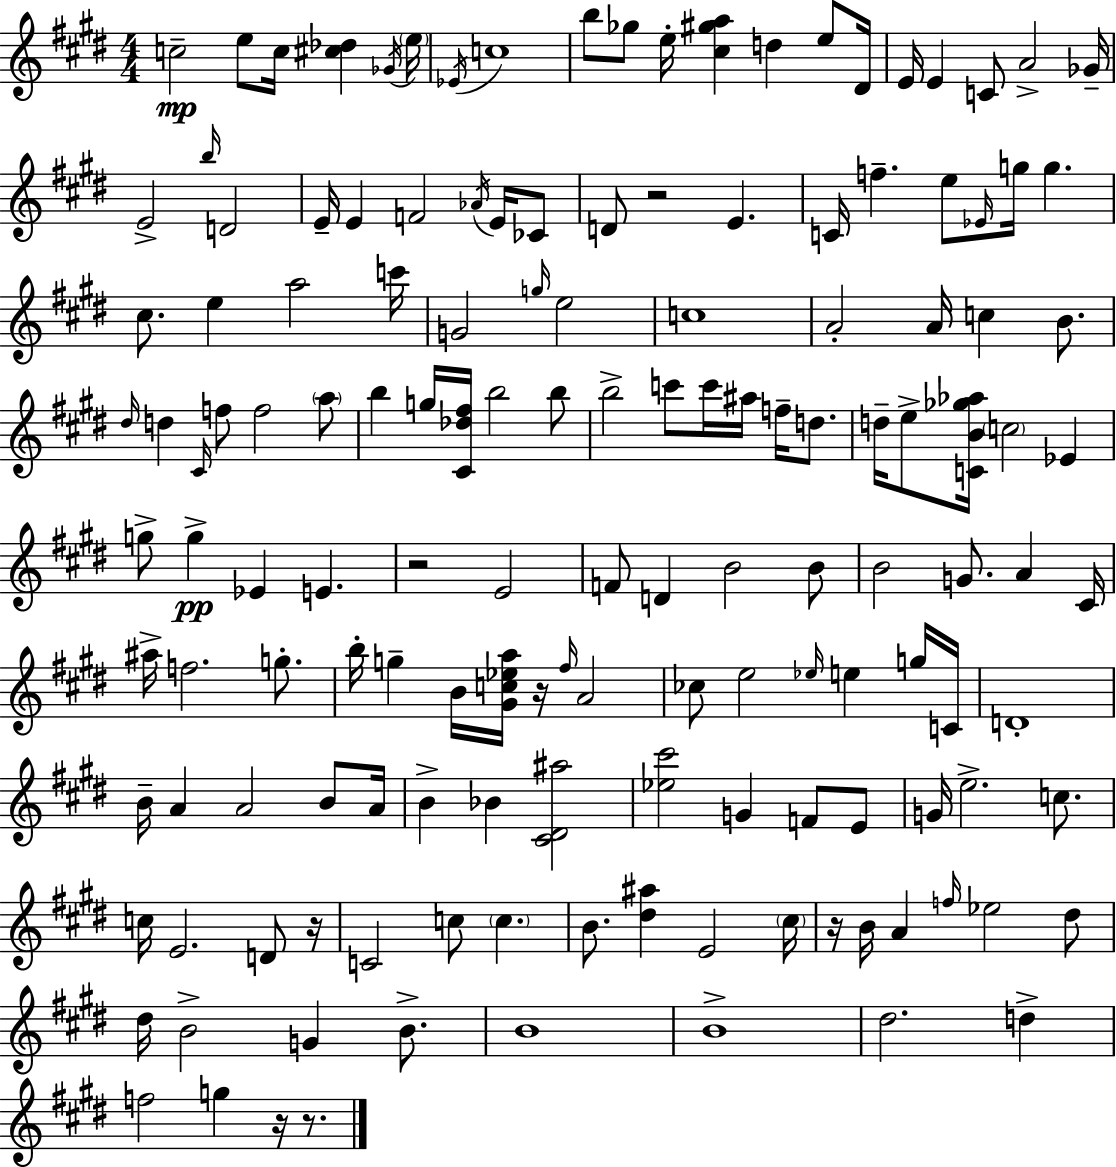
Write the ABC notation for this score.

X:1
T:
M:4/4
L:1/8
K:E
!mp!!tenuto!=c4 e =c/2 [^c_d]2 {/_G/2} e/2 | {/_E/2} =c8 | b _g .e/2 [c^ga]2 =d2 e ^D/2 | E/2 E2 =C !accent!A4 !tenuto!_G/2 |
!accent!E4 {b/2} =D4 | !tenuto!E/2 E2 =F4 {/_A/2} E/2 _C | =D z4 E3 | =C/2 !tenuto!=f3 e {_E/2} =g/2 =g3 |
c3/2 e2 a4 =c'/2 | =G4 {=g/2} e4 | =c8 | .A4 A/2 =c2 B3/2 |
{d/2} =d2 {C/2} =f =f4 a | b2 =g/2 [C_df]/2 b4 b | !accent!b4 =c' =c'/2 ^a/2 !tenuto!=f/2 =d3/2 | !tenuto!=d/2 !accent!e [=CB_g_a]/2 =c4 _E2 |
!accent!=g !pp!!accent!=g2 _E2 =E3 | z4 E4 | =F =D2 B4 B | B4 =G3/2 A2 C/2 |
!accent!^a/2 =f6 .=g3/2 | .b/2 !tenuto!=g2 B/2 [^G=c_ea]/2 z/2 {f/2} A4 | _c e4 {_e/2} =e2 =g/2 =C/2 | .=D8 |
!tenuto!B/2 A2 A4 B A/2 | !accent!B2 _B2 [CD^a]4 | [_ec']4 =G2 =F =E | =G/2 !accent!e6 =c3/2 |
=c/2 E6 =D z/2 | =C4 =c =c3 | B3/2 [d^a]2 E4 c/2 | z/2 B/2 A2 {=f/2} _e4 d |
d/2 !accent!B4 =G2 !accent!B3/2 | B8 | !accent!B8 | d6 !accent!=d2 |
=f4 =g2 z/2 z3/2 |]